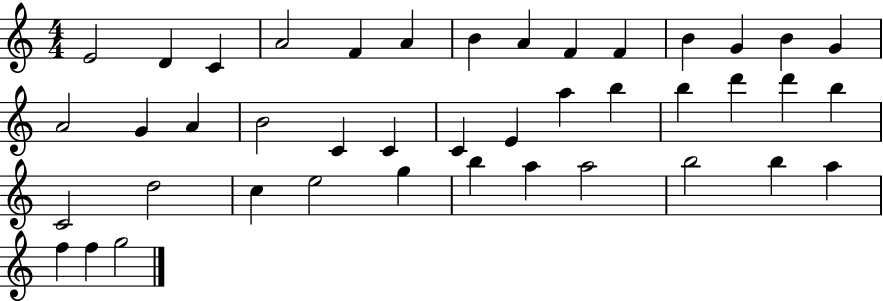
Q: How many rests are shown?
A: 0